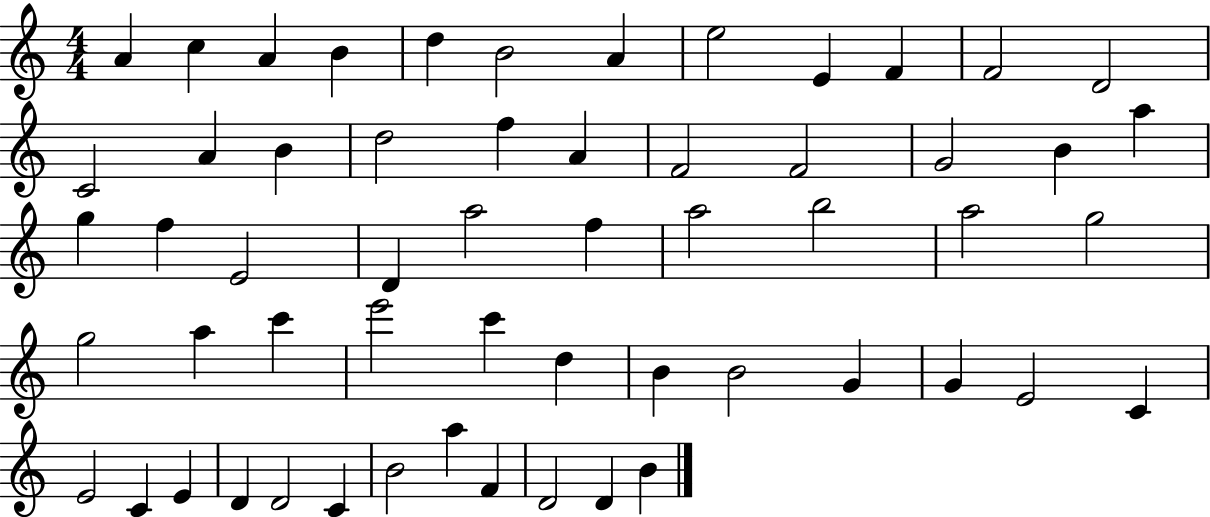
A4/q C5/q A4/q B4/q D5/q B4/h A4/q E5/h E4/q F4/q F4/h D4/h C4/h A4/q B4/q D5/h F5/q A4/q F4/h F4/h G4/h B4/q A5/q G5/q F5/q E4/h D4/q A5/h F5/q A5/h B5/h A5/h G5/h G5/h A5/q C6/q E6/h C6/q D5/q B4/q B4/h G4/q G4/q E4/h C4/q E4/h C4/q E4/q D4/q D4/h C4/q B4/h A5/q F4/q D4/h D4/q B4/q